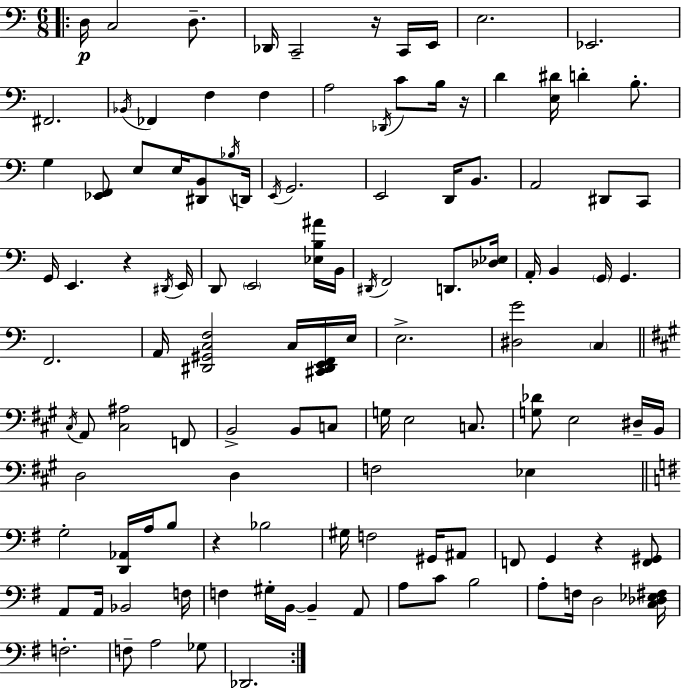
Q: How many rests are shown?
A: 5